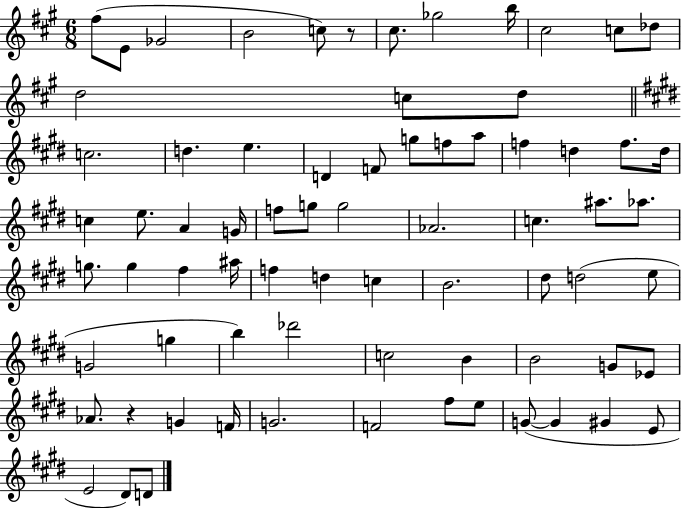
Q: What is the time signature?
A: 6/8